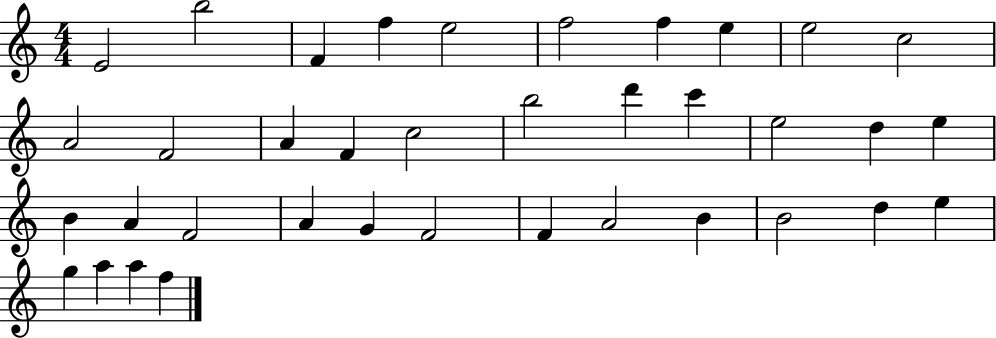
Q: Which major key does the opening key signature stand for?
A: C major